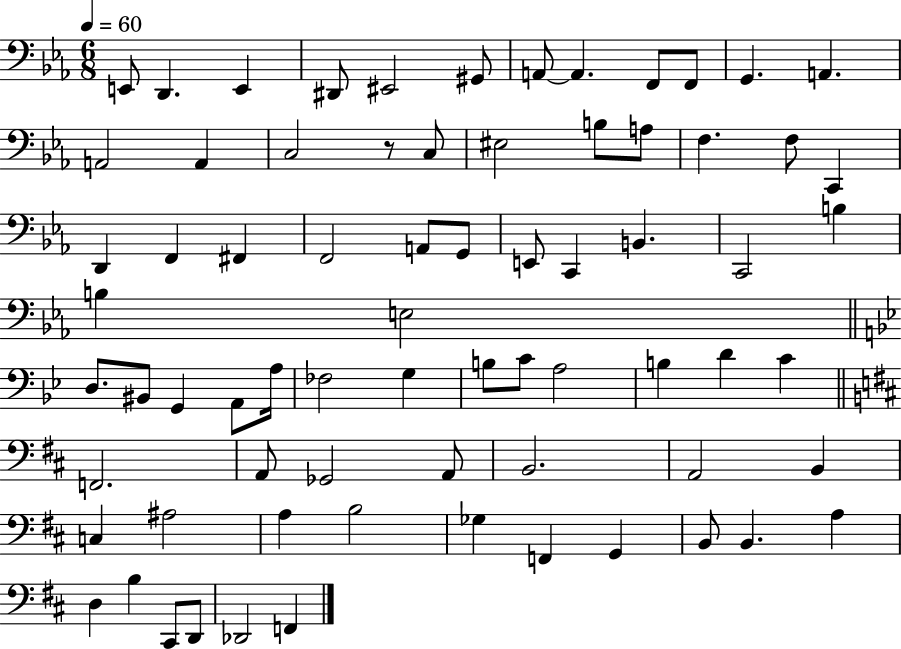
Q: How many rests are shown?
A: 1